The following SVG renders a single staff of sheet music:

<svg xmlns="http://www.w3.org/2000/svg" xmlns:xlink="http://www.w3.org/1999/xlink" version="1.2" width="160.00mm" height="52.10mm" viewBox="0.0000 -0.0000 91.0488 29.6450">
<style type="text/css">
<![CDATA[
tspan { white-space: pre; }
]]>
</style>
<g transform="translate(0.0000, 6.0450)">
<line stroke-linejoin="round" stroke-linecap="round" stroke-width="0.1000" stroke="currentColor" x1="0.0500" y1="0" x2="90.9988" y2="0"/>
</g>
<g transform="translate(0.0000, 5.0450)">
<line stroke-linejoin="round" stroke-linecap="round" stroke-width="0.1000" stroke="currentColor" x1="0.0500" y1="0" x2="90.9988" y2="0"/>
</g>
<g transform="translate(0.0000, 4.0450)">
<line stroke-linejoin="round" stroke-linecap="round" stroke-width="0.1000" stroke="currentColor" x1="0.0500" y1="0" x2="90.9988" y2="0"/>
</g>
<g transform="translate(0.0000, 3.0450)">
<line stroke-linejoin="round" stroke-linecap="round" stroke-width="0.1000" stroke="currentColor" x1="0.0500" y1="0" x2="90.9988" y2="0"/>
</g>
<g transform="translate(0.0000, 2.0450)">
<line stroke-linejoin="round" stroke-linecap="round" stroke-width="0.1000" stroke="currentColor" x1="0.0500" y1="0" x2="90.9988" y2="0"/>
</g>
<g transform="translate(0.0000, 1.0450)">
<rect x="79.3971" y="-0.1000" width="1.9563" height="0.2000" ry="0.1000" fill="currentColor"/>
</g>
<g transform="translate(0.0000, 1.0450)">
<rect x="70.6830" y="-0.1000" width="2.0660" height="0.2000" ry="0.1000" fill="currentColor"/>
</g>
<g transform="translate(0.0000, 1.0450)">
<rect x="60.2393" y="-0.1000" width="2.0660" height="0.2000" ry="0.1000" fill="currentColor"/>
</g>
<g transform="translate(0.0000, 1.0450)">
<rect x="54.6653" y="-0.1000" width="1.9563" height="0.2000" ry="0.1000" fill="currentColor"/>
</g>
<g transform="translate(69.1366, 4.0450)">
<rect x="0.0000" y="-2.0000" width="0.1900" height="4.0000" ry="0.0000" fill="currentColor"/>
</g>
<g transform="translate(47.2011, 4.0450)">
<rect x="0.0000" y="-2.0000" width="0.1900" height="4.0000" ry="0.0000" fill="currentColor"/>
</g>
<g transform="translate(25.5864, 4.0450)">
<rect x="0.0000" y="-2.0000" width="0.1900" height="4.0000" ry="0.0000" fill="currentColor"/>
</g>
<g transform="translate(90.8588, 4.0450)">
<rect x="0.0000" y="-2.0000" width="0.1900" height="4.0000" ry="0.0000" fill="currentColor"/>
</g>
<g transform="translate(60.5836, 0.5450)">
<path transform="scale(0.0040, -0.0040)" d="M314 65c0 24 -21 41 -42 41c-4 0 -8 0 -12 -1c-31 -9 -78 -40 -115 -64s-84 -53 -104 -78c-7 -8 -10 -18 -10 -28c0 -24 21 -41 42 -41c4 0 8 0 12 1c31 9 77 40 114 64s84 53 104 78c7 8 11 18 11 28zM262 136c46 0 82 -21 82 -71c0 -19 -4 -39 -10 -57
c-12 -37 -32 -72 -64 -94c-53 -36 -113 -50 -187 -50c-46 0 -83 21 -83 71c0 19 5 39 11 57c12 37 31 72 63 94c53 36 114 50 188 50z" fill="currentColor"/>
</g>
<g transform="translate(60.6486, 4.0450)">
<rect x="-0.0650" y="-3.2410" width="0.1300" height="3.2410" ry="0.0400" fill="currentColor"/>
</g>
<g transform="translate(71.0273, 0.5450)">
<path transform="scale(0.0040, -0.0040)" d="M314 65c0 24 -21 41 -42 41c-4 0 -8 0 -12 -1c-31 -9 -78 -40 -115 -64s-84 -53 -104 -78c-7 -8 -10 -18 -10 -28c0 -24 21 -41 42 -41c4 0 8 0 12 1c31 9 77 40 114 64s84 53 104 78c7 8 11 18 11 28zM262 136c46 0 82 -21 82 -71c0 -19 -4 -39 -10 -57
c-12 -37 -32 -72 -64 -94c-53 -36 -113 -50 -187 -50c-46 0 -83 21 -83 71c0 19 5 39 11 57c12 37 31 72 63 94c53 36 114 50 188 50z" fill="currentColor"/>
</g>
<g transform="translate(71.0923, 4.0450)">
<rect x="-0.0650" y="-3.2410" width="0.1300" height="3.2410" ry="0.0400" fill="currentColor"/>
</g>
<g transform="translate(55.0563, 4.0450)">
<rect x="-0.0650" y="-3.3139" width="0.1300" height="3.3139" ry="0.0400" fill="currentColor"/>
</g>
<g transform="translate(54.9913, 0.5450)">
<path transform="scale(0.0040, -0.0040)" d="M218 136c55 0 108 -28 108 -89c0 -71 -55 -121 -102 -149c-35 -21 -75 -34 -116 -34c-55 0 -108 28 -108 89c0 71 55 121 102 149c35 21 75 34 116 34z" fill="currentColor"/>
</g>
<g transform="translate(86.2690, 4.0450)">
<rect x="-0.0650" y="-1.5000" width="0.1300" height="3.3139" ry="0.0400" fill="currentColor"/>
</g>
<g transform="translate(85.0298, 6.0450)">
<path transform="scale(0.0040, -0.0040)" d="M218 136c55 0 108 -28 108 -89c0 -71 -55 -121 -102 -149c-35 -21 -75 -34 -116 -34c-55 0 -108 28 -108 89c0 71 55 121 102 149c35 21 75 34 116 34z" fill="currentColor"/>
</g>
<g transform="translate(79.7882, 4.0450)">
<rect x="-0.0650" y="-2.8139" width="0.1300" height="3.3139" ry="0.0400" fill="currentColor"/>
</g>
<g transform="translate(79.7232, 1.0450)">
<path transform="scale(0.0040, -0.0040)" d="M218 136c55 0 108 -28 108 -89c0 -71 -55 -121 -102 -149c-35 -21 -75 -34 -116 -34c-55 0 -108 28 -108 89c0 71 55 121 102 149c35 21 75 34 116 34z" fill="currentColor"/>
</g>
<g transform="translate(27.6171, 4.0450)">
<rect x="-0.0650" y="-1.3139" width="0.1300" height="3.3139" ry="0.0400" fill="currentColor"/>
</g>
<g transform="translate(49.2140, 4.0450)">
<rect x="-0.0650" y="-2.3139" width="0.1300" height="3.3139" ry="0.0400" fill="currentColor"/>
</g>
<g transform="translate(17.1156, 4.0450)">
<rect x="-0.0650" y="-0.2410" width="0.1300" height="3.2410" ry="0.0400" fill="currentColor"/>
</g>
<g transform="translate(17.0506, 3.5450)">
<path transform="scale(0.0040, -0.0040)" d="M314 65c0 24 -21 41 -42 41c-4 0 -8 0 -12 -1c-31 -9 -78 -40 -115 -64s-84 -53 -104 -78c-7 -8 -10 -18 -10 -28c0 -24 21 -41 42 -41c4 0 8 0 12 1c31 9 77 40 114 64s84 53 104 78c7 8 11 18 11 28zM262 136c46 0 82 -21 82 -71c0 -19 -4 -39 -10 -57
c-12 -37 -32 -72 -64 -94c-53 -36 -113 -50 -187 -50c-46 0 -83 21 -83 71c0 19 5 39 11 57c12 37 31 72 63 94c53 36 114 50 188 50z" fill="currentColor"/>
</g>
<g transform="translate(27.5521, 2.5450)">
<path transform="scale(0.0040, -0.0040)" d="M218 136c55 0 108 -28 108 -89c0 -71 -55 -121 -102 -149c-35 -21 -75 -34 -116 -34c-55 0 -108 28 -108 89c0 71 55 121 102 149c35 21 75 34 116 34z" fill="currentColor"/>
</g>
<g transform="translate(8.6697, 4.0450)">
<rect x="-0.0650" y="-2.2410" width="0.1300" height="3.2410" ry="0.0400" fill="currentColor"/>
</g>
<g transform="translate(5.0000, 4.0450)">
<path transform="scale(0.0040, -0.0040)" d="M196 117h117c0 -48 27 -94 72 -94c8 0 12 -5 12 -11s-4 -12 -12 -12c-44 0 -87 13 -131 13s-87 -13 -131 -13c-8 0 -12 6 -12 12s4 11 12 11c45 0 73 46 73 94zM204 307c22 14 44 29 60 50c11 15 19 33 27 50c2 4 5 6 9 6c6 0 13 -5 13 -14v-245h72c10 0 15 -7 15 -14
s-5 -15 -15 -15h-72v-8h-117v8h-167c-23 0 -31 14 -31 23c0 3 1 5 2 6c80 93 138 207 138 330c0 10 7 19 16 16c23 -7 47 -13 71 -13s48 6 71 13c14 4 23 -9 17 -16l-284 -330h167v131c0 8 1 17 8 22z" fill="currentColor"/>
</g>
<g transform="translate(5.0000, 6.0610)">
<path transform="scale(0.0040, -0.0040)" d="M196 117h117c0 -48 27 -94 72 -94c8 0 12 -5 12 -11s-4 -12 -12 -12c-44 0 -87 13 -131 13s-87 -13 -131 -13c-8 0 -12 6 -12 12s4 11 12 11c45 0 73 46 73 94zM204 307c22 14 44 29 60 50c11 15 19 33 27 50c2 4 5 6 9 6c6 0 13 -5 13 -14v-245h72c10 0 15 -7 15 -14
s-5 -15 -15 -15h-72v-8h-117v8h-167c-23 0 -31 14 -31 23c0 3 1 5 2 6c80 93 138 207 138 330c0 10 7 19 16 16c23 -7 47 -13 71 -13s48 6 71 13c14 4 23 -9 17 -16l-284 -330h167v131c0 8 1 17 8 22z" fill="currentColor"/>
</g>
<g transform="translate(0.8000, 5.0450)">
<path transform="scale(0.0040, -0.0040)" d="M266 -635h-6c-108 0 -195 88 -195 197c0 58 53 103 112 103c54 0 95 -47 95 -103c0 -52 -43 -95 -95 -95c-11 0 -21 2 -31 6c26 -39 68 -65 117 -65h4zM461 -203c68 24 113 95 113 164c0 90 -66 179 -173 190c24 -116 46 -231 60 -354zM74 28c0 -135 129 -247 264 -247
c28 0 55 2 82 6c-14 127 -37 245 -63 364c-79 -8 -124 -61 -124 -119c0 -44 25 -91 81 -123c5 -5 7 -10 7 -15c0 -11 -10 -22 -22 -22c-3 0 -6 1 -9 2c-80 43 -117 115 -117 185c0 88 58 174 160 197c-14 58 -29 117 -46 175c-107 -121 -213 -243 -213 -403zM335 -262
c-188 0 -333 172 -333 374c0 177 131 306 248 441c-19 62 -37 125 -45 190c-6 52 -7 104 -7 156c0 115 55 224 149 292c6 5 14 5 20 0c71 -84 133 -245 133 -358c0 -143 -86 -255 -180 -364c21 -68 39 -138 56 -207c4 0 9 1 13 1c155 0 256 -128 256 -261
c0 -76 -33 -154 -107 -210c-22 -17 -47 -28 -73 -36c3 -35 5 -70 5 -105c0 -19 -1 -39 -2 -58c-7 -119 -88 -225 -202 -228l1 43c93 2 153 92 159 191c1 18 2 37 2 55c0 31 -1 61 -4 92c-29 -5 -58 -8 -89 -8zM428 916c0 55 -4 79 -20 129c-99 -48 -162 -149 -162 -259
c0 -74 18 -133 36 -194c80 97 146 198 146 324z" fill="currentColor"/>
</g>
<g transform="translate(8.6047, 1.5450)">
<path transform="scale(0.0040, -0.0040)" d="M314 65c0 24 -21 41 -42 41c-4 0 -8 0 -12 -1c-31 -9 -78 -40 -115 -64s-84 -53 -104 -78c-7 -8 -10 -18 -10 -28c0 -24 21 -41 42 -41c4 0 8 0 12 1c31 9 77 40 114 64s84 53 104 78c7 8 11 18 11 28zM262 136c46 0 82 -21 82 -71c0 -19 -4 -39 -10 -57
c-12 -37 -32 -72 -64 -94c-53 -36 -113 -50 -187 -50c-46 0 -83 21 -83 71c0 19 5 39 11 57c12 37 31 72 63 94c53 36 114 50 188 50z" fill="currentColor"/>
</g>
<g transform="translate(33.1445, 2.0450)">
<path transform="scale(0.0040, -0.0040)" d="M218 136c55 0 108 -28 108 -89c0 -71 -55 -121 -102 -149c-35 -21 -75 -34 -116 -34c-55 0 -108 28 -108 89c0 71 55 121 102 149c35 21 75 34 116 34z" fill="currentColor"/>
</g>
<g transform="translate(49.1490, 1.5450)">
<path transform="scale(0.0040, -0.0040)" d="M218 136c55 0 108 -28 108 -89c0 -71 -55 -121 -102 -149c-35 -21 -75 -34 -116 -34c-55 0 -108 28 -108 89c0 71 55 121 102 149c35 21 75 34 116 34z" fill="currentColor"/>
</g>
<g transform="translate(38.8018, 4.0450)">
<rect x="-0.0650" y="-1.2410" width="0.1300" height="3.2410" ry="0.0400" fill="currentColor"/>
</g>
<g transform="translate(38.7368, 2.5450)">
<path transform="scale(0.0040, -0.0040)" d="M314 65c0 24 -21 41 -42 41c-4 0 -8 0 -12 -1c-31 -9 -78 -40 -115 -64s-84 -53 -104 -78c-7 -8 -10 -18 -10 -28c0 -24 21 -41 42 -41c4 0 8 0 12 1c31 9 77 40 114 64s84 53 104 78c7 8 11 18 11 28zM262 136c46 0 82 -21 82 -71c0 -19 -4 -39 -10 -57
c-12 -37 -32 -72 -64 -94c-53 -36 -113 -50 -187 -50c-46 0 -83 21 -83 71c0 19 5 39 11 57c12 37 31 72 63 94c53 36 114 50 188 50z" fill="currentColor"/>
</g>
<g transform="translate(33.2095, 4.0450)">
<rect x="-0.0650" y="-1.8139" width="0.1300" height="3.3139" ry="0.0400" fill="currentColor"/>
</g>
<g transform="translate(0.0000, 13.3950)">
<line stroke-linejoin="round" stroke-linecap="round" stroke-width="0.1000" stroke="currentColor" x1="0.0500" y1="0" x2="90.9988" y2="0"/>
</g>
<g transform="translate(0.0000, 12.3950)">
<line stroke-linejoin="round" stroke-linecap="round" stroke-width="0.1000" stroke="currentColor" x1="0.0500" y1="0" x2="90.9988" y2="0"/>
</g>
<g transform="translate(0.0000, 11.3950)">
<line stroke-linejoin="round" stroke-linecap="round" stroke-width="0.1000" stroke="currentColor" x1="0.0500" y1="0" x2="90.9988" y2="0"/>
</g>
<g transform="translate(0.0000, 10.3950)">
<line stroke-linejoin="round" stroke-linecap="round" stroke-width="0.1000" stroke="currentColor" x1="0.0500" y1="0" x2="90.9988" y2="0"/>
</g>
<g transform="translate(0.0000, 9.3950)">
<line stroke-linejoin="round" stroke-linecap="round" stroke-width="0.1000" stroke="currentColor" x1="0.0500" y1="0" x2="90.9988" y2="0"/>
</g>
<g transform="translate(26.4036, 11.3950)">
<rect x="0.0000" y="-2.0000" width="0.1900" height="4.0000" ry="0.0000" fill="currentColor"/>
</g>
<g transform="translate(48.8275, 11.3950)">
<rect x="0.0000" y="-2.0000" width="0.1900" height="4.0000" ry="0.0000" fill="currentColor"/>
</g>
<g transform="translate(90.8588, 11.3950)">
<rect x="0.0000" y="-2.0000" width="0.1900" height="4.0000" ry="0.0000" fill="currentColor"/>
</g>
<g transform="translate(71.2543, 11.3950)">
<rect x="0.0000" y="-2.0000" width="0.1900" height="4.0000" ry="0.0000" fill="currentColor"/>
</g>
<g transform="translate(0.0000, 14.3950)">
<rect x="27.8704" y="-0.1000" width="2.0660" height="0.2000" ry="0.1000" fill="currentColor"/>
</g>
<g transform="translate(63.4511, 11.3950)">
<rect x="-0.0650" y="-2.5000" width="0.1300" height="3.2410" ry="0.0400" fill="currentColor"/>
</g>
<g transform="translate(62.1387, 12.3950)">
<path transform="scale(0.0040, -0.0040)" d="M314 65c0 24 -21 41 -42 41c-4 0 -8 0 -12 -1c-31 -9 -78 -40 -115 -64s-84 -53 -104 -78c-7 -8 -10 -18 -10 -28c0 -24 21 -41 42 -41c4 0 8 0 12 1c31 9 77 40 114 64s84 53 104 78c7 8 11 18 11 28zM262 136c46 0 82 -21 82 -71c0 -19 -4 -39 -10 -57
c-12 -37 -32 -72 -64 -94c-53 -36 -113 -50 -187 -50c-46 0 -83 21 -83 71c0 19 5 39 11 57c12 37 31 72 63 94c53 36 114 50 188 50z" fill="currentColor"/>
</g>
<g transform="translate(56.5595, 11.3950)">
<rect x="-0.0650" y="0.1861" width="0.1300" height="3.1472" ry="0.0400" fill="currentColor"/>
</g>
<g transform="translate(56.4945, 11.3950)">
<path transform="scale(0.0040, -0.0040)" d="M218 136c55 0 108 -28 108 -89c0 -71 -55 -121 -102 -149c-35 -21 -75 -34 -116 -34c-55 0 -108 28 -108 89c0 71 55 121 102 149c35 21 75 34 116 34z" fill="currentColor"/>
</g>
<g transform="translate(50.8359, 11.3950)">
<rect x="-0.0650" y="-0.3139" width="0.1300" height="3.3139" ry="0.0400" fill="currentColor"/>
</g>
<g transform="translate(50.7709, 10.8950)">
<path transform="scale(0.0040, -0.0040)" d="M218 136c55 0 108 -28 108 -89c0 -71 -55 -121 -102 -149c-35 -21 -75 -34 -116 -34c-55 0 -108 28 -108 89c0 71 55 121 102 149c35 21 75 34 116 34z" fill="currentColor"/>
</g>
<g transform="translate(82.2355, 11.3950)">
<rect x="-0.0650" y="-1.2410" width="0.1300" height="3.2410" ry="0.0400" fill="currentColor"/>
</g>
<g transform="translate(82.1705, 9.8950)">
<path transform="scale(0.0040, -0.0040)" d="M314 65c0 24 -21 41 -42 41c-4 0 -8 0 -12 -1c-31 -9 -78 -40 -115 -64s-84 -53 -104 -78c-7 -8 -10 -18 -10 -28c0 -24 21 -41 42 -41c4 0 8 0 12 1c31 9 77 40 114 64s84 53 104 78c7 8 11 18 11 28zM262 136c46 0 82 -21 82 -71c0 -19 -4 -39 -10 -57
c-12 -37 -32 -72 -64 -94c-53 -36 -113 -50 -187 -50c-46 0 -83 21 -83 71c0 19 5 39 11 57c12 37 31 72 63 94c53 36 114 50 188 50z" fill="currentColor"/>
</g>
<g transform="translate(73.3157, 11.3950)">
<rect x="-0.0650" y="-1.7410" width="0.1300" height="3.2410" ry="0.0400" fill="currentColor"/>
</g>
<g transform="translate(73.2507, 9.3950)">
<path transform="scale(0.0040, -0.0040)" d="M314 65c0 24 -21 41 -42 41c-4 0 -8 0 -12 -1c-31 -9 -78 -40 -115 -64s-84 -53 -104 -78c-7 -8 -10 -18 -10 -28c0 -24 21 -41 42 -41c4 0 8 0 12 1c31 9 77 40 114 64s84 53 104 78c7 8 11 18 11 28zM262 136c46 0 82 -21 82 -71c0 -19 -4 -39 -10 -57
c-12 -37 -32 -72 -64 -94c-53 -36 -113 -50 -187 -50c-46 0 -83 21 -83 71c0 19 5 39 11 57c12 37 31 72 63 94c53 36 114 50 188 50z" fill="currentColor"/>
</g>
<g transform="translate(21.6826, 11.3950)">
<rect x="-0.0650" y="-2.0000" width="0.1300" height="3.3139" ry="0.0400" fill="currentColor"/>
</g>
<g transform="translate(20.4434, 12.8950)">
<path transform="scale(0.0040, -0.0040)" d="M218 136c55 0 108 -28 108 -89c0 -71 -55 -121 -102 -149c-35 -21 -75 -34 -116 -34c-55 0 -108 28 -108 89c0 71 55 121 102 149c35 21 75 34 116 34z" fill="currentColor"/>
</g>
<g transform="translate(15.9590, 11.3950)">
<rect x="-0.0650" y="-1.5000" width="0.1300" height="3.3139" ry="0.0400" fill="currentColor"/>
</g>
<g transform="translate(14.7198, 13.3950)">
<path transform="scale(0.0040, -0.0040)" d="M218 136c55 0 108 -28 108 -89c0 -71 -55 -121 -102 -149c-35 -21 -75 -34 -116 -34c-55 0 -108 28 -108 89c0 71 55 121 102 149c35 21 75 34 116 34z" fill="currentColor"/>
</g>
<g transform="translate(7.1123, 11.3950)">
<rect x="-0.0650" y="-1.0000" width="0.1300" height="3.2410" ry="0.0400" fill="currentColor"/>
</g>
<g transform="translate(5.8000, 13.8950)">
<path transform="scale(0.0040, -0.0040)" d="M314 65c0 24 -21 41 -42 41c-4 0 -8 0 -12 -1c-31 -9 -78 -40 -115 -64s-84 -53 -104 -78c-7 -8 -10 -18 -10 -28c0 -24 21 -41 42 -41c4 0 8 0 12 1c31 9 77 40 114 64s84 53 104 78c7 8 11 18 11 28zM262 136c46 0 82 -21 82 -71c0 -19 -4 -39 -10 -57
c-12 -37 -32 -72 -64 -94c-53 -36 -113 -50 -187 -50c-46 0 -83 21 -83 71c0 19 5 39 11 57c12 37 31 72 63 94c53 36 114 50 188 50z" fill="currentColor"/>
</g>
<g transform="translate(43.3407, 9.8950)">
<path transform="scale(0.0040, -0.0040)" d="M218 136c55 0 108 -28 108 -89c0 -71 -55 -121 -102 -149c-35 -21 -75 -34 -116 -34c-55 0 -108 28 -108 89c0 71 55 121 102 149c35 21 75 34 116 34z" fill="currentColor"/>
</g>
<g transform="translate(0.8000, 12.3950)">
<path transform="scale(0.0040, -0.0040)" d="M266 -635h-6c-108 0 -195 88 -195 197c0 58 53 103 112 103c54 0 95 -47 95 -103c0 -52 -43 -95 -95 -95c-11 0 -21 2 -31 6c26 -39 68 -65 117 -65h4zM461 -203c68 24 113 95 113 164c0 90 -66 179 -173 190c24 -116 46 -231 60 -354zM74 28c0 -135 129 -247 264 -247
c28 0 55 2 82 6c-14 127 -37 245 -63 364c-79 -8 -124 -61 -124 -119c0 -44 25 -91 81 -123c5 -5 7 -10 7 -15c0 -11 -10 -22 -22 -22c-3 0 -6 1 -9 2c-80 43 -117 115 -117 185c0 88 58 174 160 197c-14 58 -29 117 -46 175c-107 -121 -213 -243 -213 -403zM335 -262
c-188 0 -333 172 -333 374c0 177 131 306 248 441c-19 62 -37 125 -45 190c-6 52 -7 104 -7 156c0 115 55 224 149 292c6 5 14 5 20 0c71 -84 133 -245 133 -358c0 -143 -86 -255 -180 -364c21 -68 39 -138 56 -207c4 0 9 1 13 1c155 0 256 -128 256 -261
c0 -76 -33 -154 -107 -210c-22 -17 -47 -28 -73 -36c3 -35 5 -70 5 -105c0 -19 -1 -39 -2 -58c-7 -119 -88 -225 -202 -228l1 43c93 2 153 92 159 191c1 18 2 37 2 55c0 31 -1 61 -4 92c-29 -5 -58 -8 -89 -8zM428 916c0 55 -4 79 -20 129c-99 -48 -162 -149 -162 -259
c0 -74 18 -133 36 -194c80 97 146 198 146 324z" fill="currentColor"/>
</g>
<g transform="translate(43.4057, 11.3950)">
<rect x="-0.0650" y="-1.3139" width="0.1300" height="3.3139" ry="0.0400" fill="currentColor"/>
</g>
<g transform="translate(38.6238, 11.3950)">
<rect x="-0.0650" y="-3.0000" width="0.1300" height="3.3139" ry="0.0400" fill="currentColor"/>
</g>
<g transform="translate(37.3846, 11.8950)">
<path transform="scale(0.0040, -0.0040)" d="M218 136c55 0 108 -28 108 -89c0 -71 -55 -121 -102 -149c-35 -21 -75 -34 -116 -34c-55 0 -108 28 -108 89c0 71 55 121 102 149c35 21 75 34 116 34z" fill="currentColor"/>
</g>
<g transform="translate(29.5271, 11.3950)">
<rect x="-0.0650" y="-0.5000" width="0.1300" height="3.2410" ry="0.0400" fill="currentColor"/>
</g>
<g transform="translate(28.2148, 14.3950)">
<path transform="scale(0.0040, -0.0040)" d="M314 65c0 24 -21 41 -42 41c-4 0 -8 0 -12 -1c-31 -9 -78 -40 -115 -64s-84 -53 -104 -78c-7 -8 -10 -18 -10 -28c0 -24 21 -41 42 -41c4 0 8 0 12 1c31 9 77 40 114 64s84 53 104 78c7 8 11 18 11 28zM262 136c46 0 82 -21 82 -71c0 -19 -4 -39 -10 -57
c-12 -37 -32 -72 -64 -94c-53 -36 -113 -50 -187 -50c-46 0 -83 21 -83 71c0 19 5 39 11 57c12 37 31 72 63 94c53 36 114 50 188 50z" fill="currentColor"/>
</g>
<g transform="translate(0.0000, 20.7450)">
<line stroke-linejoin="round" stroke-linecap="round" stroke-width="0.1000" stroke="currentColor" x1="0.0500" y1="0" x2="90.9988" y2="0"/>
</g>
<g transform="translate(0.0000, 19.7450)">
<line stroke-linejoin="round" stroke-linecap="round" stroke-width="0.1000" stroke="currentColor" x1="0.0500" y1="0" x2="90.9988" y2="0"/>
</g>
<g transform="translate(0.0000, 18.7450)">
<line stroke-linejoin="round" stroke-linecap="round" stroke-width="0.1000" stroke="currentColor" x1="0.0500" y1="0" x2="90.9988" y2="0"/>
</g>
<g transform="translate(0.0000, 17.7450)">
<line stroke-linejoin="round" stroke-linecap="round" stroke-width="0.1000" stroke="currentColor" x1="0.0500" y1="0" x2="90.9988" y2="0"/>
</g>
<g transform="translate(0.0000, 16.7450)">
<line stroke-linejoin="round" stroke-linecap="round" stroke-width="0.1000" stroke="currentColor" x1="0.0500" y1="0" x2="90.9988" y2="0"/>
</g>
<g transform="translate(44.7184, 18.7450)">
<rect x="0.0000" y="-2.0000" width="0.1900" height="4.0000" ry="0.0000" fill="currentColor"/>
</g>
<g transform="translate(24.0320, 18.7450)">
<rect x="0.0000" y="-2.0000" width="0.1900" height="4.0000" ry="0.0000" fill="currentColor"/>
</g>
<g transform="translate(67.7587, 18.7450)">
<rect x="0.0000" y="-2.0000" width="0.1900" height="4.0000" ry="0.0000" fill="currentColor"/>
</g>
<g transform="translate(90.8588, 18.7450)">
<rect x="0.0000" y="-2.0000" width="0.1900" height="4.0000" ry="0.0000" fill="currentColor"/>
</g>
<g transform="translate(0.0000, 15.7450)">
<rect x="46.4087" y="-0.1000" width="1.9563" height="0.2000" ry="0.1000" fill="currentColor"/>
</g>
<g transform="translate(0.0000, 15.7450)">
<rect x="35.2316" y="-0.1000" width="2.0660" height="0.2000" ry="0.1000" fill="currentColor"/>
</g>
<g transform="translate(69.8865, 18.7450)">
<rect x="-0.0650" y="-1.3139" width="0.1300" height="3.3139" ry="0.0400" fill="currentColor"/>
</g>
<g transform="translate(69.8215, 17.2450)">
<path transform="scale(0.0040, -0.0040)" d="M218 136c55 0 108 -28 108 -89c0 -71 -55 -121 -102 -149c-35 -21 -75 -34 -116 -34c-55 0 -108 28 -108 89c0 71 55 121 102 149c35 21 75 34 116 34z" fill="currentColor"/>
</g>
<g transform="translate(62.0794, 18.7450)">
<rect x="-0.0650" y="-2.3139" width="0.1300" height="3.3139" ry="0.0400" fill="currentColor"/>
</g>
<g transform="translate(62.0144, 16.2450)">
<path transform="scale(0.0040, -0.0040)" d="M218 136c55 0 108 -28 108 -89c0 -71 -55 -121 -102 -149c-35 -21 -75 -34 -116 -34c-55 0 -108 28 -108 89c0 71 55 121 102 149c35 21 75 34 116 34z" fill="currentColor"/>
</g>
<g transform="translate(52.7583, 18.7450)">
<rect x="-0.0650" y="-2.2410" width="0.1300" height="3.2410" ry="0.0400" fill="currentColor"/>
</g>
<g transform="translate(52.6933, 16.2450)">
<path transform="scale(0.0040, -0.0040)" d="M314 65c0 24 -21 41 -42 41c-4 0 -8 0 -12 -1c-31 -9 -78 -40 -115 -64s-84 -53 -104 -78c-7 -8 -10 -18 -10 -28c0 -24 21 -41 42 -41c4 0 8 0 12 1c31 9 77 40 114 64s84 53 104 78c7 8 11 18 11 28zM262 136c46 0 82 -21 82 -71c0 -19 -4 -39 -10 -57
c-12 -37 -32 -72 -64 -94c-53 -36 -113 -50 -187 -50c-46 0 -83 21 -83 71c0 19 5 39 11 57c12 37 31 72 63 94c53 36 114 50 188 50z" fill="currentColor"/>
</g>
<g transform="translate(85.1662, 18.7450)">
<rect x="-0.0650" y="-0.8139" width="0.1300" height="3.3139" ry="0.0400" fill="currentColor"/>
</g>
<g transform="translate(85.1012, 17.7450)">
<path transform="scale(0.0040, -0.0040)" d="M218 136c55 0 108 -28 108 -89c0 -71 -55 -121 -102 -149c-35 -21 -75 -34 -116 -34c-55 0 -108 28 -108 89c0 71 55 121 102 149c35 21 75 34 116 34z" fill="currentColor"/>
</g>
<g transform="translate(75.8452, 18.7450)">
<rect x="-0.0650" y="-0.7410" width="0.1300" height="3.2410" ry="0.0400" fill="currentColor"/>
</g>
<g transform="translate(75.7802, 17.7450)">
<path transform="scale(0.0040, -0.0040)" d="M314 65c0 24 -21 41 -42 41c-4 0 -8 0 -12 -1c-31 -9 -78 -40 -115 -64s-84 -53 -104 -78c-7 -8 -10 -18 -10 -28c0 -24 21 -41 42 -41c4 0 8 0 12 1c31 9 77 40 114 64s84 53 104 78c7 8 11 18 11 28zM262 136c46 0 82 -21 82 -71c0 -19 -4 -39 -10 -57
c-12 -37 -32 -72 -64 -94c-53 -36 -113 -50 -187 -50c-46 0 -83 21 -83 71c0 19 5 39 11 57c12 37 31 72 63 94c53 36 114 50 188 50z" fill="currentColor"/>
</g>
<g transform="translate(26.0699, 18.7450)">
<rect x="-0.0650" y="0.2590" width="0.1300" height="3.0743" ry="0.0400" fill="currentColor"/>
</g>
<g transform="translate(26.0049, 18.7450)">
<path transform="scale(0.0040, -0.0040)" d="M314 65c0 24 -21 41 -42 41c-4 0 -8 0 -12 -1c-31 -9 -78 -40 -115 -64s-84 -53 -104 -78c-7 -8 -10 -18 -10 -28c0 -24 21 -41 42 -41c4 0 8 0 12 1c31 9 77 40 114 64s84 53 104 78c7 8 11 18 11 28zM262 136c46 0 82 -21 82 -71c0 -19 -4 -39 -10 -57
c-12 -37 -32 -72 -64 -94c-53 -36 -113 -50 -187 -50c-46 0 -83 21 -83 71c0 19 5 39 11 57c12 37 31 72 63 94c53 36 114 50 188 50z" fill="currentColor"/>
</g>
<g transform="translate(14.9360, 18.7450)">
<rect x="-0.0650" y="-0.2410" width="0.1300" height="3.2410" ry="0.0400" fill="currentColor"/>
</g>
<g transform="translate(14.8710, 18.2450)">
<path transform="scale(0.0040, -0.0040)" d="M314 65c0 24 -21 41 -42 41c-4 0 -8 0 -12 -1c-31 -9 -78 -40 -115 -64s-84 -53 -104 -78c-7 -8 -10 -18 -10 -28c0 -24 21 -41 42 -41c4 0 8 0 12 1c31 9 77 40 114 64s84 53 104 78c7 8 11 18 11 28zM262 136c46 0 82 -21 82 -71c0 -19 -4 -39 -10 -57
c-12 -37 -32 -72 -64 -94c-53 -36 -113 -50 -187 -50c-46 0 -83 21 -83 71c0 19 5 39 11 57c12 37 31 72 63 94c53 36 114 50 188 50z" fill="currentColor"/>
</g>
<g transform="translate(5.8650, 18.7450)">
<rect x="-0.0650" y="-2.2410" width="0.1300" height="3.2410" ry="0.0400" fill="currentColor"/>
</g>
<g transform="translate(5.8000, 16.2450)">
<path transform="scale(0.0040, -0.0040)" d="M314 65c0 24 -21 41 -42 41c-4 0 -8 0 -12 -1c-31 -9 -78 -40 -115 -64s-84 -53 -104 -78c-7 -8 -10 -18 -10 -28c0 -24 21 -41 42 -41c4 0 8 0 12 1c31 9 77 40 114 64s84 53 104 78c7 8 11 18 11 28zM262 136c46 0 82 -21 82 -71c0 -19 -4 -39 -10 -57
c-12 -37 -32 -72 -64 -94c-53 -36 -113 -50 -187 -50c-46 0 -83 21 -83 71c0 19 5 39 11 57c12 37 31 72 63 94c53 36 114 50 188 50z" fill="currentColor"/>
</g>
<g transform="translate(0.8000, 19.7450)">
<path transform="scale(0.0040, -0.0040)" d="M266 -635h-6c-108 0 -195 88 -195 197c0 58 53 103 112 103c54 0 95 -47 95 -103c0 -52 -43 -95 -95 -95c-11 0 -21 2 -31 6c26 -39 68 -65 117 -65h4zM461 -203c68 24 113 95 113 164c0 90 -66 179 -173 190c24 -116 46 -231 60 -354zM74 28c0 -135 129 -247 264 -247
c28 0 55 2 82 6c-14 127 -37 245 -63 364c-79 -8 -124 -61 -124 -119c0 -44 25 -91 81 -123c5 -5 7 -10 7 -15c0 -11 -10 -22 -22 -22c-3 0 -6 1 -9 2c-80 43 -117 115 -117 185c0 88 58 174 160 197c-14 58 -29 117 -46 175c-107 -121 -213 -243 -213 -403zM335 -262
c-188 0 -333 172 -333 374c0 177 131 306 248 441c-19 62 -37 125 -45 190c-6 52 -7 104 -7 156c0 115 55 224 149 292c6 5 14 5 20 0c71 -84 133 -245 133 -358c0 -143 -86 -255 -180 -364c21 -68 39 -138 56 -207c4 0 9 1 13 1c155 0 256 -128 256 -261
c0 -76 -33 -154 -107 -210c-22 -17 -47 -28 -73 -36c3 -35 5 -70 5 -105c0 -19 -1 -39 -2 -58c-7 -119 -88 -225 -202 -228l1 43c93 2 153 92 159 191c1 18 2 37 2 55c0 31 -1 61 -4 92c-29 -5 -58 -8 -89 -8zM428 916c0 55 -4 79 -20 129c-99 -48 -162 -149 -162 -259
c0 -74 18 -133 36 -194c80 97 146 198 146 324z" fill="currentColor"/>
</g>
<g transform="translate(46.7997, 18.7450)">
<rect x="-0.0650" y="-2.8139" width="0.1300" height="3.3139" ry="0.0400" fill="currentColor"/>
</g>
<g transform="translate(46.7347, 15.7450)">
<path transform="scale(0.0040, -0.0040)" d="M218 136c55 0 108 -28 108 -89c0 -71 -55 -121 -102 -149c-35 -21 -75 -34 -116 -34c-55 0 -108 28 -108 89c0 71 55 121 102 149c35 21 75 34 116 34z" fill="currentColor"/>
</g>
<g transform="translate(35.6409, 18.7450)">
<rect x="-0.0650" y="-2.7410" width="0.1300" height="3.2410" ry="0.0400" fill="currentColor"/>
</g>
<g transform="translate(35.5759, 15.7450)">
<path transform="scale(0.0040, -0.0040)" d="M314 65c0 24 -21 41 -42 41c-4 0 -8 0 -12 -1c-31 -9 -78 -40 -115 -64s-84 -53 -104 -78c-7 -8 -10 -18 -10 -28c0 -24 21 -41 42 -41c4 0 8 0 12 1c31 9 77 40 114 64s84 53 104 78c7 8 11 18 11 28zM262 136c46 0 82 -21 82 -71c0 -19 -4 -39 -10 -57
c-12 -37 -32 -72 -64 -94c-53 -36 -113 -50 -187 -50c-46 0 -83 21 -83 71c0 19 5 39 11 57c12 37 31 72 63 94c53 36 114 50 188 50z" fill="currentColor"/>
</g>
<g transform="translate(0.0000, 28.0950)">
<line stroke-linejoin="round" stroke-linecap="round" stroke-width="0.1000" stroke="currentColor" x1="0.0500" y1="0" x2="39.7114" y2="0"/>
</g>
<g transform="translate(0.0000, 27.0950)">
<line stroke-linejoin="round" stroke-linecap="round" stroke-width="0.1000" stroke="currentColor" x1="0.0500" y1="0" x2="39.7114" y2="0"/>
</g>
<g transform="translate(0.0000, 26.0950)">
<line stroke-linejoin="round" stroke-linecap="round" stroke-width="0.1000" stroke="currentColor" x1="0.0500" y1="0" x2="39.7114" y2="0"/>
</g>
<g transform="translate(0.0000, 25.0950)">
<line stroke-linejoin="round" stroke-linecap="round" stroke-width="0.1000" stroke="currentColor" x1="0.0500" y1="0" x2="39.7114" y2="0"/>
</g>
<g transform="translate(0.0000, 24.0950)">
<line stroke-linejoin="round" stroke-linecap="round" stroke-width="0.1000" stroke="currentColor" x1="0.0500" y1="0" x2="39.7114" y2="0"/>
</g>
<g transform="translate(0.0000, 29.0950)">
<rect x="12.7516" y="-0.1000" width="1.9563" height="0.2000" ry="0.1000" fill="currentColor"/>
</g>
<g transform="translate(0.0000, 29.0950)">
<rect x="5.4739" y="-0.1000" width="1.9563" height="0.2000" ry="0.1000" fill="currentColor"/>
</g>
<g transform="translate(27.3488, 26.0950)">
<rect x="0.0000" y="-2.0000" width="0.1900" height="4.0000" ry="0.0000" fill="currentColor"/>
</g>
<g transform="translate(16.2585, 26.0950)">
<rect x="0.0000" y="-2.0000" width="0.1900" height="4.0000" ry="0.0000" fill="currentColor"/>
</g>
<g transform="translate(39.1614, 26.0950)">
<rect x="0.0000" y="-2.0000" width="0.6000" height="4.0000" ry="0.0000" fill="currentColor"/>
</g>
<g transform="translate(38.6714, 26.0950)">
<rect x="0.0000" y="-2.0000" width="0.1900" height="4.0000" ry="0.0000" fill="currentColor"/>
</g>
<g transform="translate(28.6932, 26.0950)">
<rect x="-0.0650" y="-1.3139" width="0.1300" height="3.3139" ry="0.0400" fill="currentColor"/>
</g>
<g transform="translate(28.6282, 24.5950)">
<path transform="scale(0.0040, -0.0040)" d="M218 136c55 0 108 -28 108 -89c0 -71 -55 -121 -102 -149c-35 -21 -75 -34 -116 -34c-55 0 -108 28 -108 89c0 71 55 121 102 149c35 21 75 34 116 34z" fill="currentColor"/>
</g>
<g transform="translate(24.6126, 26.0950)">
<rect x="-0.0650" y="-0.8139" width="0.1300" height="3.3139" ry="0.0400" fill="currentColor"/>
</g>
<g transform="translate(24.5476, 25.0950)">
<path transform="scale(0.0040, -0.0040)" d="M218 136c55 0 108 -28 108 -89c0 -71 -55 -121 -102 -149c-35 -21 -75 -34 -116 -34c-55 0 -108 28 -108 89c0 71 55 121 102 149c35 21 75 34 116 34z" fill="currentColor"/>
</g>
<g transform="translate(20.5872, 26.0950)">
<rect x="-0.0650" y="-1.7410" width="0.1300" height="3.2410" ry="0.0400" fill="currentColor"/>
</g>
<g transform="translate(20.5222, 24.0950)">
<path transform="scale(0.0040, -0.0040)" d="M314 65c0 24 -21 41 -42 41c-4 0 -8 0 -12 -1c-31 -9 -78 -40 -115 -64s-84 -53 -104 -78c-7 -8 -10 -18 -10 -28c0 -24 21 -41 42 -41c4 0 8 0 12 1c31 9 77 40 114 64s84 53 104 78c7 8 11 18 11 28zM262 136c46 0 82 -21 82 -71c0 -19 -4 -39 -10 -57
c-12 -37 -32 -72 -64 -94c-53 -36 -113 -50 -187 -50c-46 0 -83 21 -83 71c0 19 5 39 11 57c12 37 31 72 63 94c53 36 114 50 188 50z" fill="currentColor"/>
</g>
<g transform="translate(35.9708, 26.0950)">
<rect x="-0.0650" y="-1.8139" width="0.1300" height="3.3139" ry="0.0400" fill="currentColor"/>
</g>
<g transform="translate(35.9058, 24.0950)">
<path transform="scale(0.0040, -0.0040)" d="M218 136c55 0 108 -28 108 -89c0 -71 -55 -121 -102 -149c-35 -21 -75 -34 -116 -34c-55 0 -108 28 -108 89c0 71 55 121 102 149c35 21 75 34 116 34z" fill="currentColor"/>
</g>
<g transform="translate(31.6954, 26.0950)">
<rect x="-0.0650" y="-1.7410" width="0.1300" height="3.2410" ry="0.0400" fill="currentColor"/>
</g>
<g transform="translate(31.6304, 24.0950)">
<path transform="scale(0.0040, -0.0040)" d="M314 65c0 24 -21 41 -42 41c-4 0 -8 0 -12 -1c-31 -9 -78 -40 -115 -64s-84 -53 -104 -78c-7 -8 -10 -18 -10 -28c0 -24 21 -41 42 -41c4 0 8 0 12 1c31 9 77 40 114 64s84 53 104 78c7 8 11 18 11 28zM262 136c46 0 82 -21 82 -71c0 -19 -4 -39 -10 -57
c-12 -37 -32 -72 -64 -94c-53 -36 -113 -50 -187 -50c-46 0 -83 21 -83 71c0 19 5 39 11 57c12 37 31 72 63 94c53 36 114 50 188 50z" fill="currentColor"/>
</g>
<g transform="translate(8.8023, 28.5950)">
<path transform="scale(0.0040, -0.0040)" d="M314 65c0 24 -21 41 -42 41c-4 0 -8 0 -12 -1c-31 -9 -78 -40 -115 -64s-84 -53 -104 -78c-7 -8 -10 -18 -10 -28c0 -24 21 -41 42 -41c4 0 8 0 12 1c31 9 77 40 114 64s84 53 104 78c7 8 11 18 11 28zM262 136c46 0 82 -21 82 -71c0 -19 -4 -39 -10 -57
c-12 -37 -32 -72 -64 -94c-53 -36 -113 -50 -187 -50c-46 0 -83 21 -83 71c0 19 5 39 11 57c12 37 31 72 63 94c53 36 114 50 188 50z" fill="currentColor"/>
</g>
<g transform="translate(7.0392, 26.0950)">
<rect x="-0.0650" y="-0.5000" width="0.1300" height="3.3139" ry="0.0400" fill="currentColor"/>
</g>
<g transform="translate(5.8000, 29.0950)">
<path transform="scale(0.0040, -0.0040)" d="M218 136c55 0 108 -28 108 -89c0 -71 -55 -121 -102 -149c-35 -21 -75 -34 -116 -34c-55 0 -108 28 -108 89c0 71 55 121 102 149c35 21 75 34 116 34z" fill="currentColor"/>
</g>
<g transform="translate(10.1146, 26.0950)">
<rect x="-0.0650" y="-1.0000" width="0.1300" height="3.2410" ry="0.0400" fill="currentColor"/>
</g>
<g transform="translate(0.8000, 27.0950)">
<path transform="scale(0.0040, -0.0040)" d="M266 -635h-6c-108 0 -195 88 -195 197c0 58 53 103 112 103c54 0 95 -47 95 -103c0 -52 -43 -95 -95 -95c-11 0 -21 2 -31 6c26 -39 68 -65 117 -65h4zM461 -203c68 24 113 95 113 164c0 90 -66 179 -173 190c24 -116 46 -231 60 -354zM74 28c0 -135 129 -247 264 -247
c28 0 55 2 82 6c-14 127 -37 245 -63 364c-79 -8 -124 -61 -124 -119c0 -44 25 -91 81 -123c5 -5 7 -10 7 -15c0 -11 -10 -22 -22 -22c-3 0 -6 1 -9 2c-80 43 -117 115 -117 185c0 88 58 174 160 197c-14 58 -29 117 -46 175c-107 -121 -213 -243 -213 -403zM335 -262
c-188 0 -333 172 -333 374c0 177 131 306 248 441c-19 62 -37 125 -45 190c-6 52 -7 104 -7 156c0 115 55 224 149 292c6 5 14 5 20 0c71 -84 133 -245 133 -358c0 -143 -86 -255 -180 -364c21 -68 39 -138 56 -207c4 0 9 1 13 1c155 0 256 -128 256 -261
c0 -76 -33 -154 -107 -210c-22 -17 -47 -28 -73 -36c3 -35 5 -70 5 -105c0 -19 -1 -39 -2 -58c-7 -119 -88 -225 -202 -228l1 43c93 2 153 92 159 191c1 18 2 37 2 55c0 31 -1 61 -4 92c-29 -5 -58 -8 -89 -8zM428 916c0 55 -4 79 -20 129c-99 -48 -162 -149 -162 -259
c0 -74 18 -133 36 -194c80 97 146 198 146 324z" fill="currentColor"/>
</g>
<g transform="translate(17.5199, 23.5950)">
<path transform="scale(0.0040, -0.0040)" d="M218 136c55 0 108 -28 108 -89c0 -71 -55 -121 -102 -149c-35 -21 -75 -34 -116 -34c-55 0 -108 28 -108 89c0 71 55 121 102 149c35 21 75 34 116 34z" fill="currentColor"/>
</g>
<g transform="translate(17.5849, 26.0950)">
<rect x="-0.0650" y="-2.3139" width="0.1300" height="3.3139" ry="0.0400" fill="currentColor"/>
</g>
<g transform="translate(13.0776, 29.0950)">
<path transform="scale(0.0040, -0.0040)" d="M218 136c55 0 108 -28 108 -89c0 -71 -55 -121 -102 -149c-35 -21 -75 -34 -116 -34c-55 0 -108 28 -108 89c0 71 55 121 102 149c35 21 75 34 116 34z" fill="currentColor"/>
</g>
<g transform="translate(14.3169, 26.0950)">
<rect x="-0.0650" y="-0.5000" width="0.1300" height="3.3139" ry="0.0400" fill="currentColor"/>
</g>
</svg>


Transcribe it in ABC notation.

X:1
T:
M:4/4
L:1/8
K:C
g4 c4 | e2 f2 e4 | g2 b2 b4 | b4 a2 E2 |
D4 E2 F2 | C4 A2 e2 | c2 B2 G4 | f4 e4 |
g4 c4 | B4 a4 | a2 g4 g2 | e2 d4 d2 |
C2 D4 C2 | g2 f4 d2 | e2 f4 f2 |]